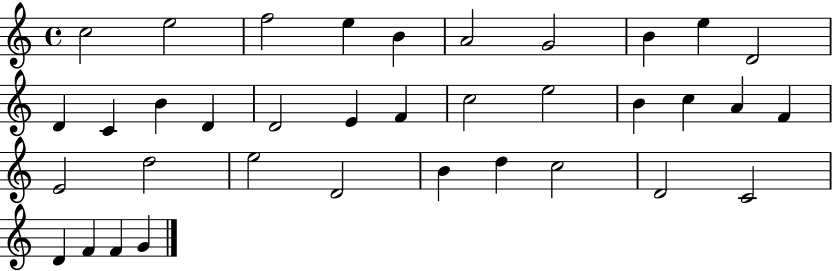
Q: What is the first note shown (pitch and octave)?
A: C5